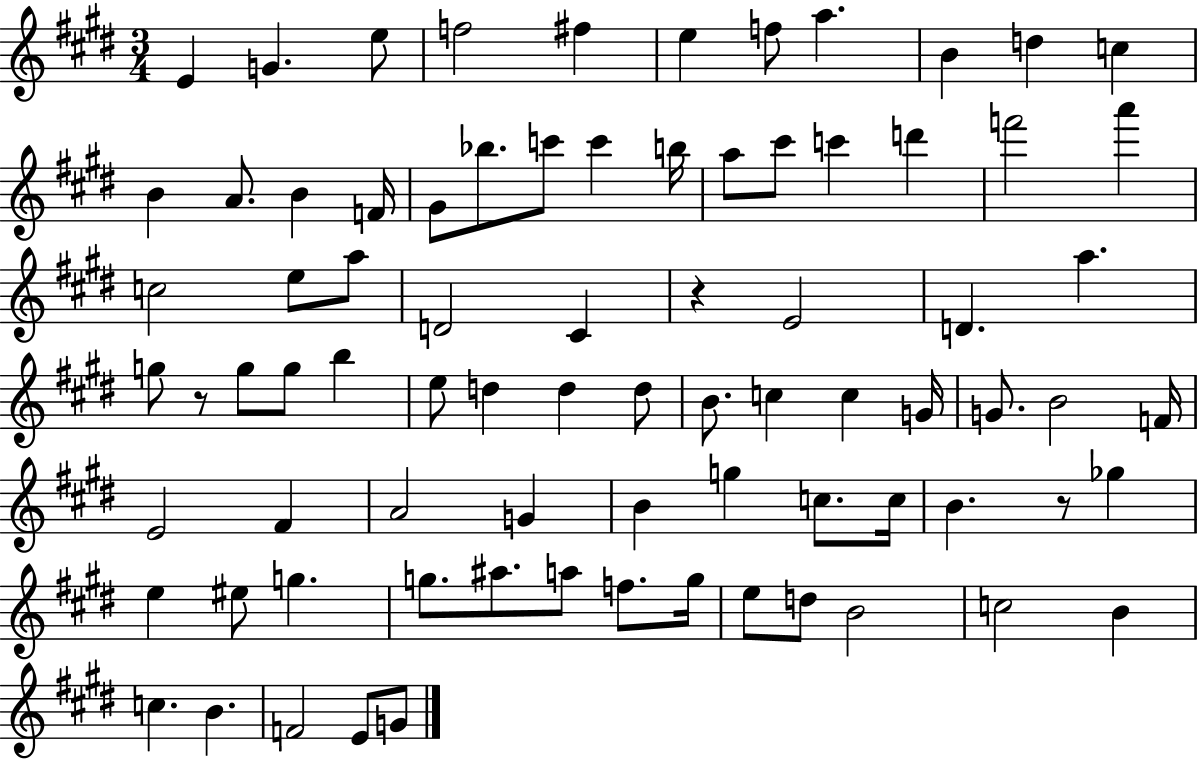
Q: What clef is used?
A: treble